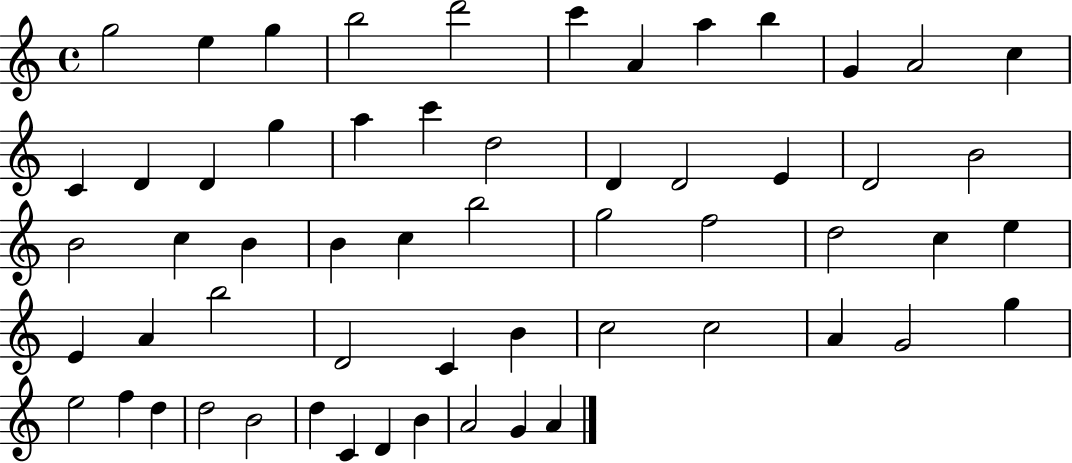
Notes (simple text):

G5/h E5/q G5/q B5/h D6/h C6/q A4/q A5/q B5/q G4/q A4/h C5/q C4/q D4/q D4/q G5/q A5/q C6/q D5/h D4/q D4/h E4/q D4/h B4/h B4/h C5/q B4/q B4/q C5/q B5/h G5/h F5/h D5/h C5/q E5/q E4/q A4/q B5/h D4/h C4/q B4/q C5/h C5/h A4/q G4/h G5/q E5/h F5/q D5/q D5/h B4/h D5/q C4/q D4/q B4/q A4/h G4/q A4/q